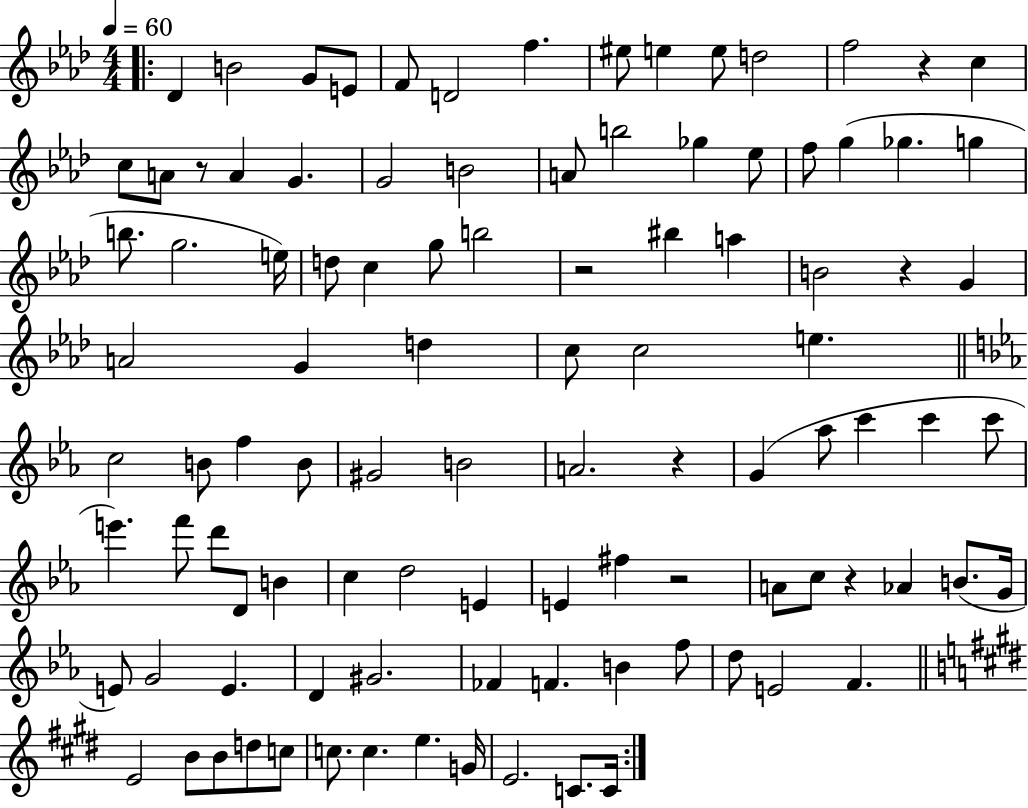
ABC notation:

X:1
T:
M:4/4
L:1/8
Q:1/4=60
K:Ab
|: D2 =B4 G =E | F =D4 f3 | ^e =e2 =e =d4 | f4 z2 c2 |
c =A z =A2 G3 | G4 =B4 | =A =b4 _g2 e | f (g2 _g3 =g2 |
=b3/2 g6 =e/2) | =d c2 g =b4 | z4 ^b2 =a2 | =B4 z2 G2 |
=A4 G2 =d2 | c c4 =e3 ||
K:Cm
c4 =B f2 =B | ^G4 =B4 | =A6 z2 | (G2 a c'2 c'2 c' |
=e'3) f' d' D =B2 | c2 d4 =E2 | =E2 ^f2 z4 | =A c z2 _A2 (=B3/2 G/2 |
=E) G4 =E3 | D2 ^G6 | _F2 =F3 =B2 =f | d =E4 F3 ||
K:E
E4 B B =d =c | =c3/2 =c3 e3 =G/2 | E6 =C3/2 =C/2 :|